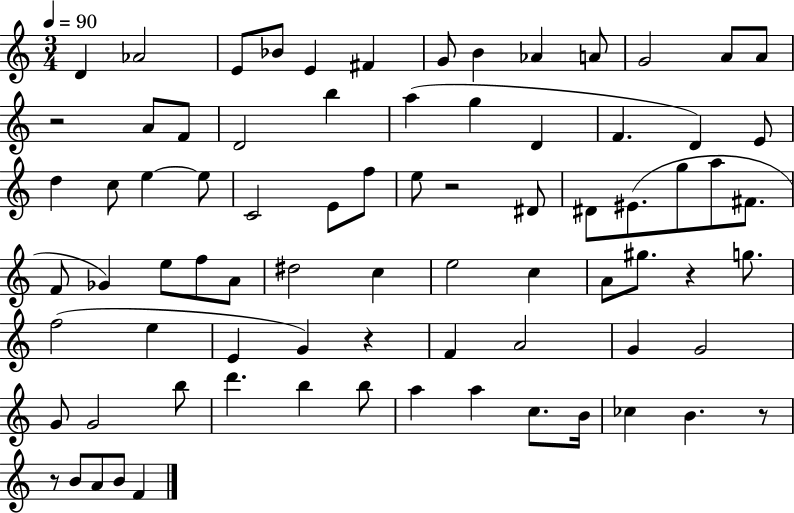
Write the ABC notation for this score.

X:1
T:
M:3/4
L:1/8
Q:1/4=90
K:C
D2 _A4 | E _B E2 ^F2 | G B2 _A2 =A | G4 A A |
z4 A F | D4 b2 | (a2 g2 D2 | F3 D2) E |
d2 c e2- e | C4 E f | e z4 ^D | ^D (^E3/2 g a ^F3/2 |
F _G2) e f A | ^d4 c2 | e4 c2 | A ^g3/2 z2 =g3/2 |
(f4 e2 | E2 G2) z2 | F2 A4 | G2 G4 |
G G4 b | d'3 b2 b | a2 a2 c3/2 B/2 | _c2 B3 z |
z B A B F2 |]